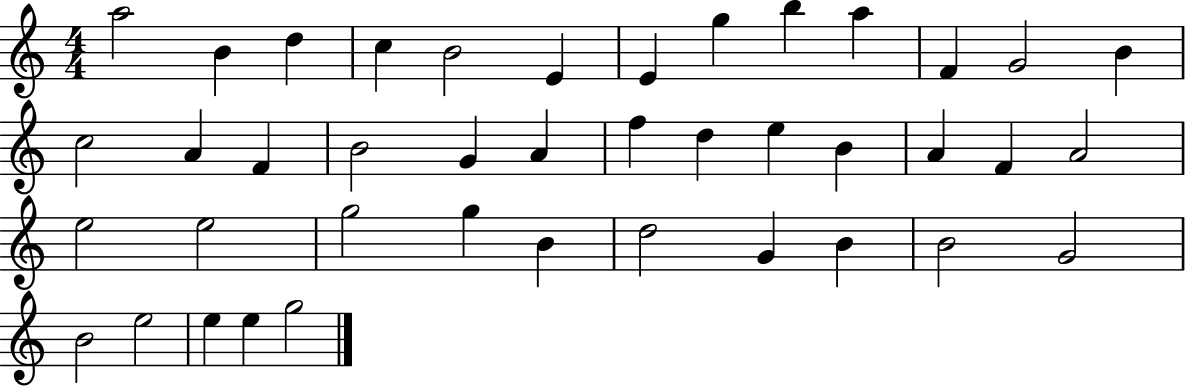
{
  \clef treble
  \numericTimeSignature
  \time 4/4
  \key c \major
  a''2 b'4 d''4 | c''4 b'2 e'4 | e'4 g''4 b''4 a''4 | f'4 g'2 b'4 | \break c''2 a'4 f'4 | b'2 g'4 a'4 | f''4 d''4 e''4 b'4 | a'4 f'4 a'2 | \break e''2 e''2 | g''2 g''4 b'4 | d''2 g'4 b'4 | b'2 g'2 | \break b'2 e''2 | e''4 e''4 g''2 | \bar "|."
}